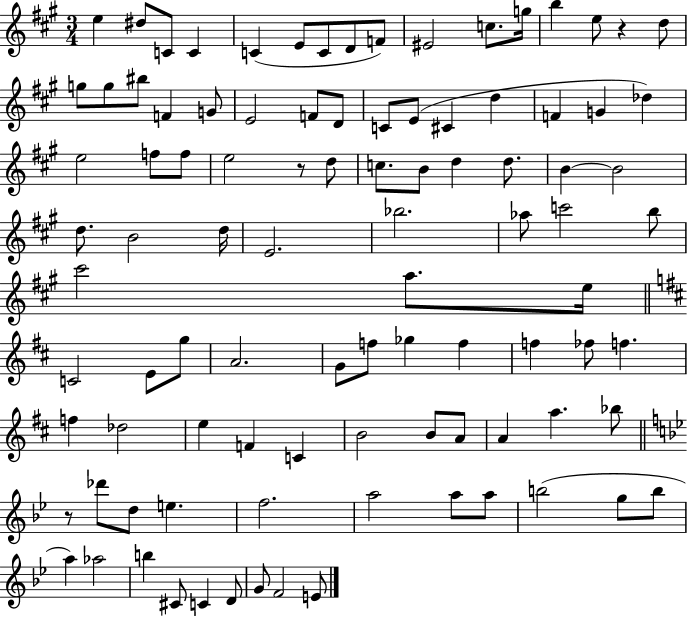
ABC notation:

X:1
T:
M:3/4
L:1/8
K:A
e2 ^d =C =C2 | (=C2 E =C D =F) | ^E4 =c3/2 =g/2 | b2 e z2 d |
=g =g ^b =F2 =G | E4 =F D | =C (E ^C2 d2 | =F2 =G2 _d2) |
e4 =f =f | e4 z d | =c3/2 B d2 d3/2 | B2- B4 |
d3/2 B4 d/2 | E6 | _b6 | _a =c'4 b |
c'4 a3/2 e/2 ||
K:D
=C4 E g | A6 | G =f _g2 =f2 | =f2 _f =f3 |
=f2 _d4 | e2 =F2 =C2 | B4 B A | A2 a3 _b ||
K:Gm
z _d' =d =e3 | f6 | a4 a a | (=b4 g =b |
a2) _a4 | =b2 ^C =C2 D | G F4 =E |]